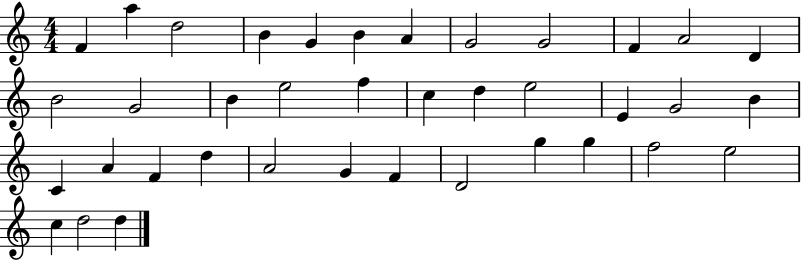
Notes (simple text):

F4/q A5/q D5/h B4/q G4/q B4/q A4/q G4/h G4/h F4/q A4/h D4/q B4/h G4/h B4/q E5/h F5/q C5/q D5/q E5/h E4/q G4/h B4/q C4/q A4/q F4/q D5/q A4/h G4/q F4/q D4/h G5/q G5/q F5/h E5/h C5/q D5/h D5/q